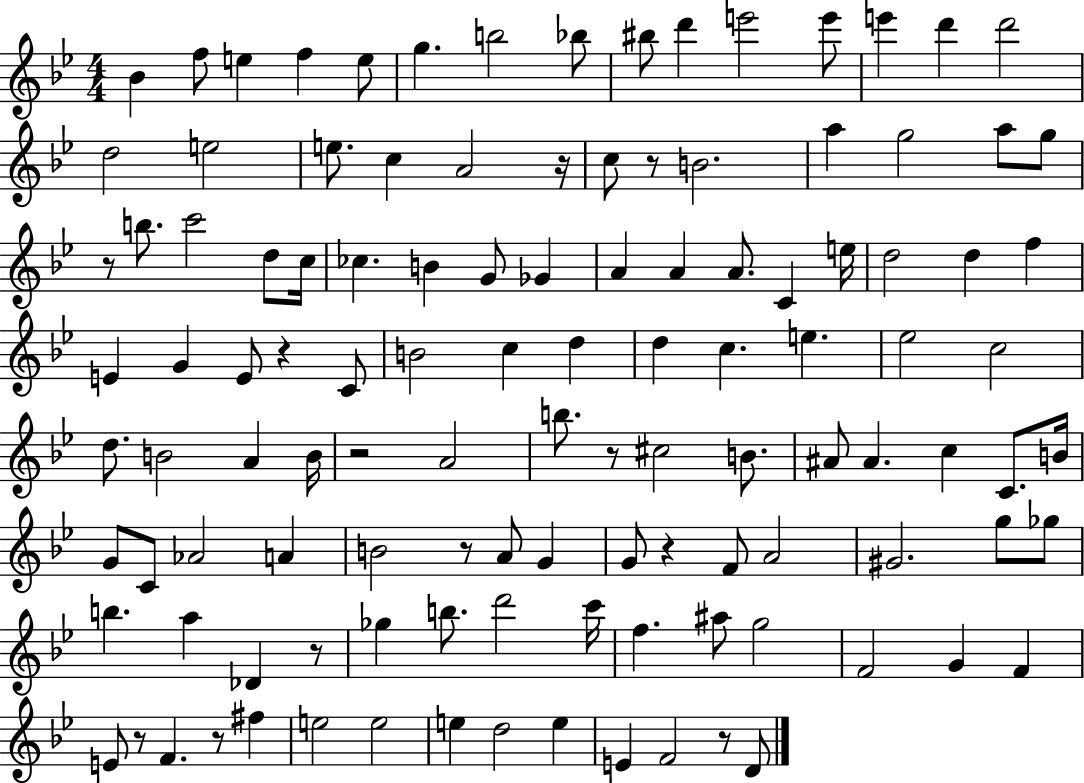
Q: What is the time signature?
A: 4/4